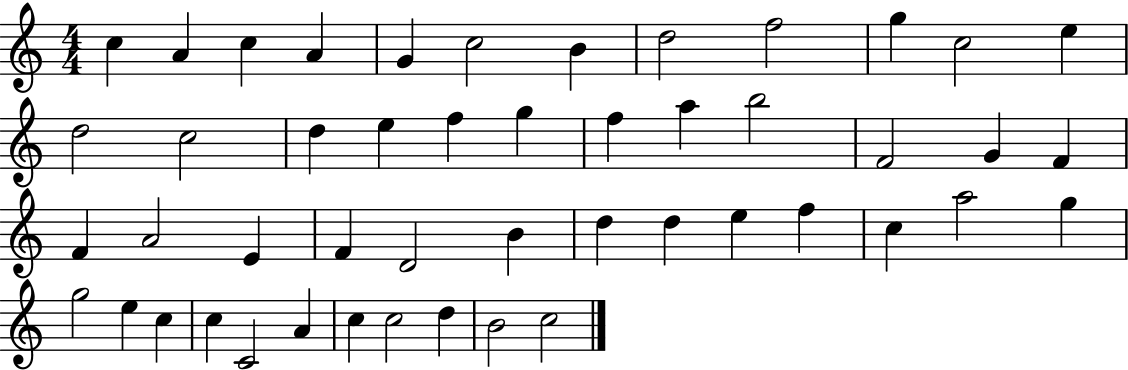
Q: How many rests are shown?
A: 0